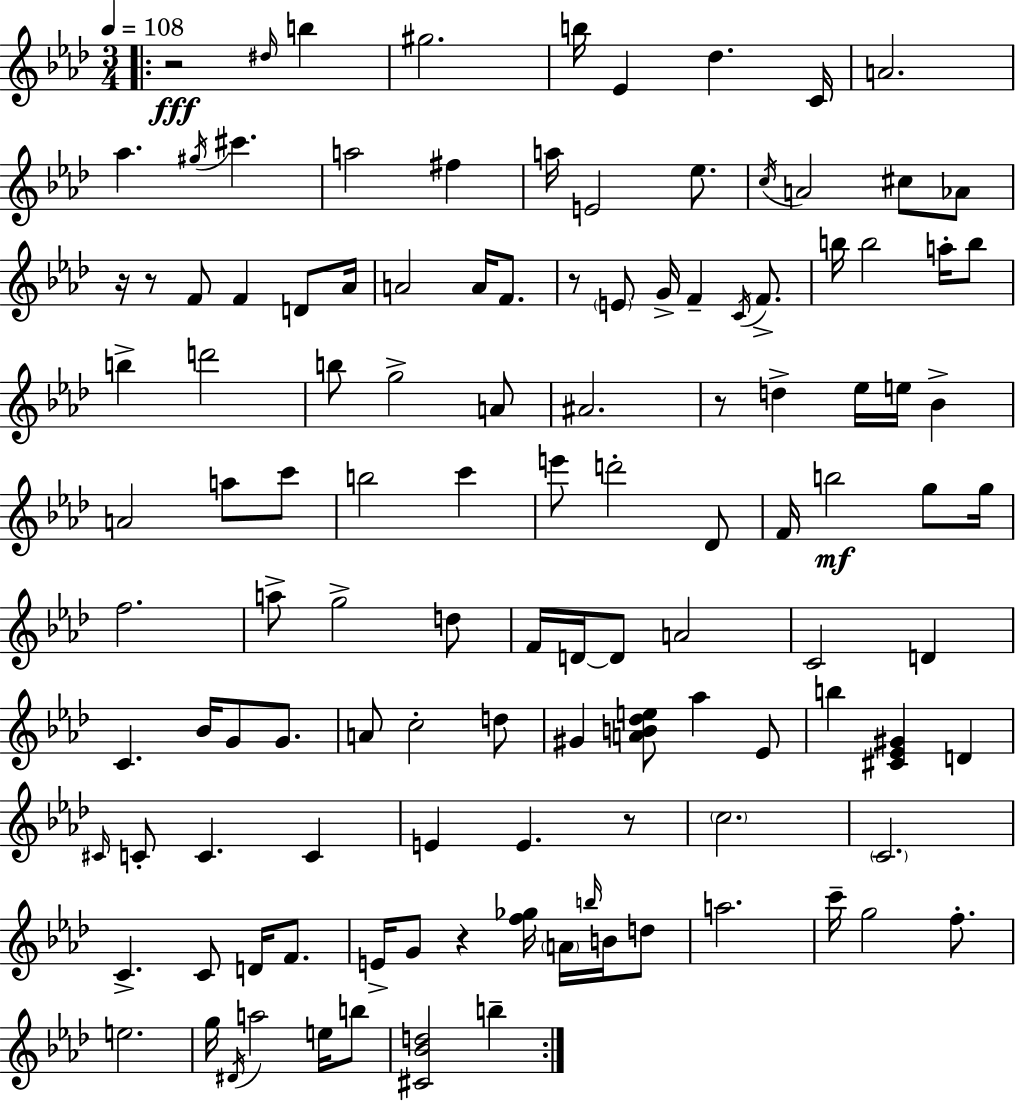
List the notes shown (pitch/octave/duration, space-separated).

R/h {D#5/s} B5/q G#5/h. B5/s Eb4/q Db5/q. C4/s A4/h. Ab5/q. {G#5/s} C#6/q. A5/h F#5/q A5/s E4/h Eb5/e. {C5/s} A4/h C#5/e Ab4/e R/s R/e F4/e F4/q D4/e Ab4/s A4/h A4/s F4/e. R/e E4/e G4/s F4/q {C4/s} F4/e. B5/s B5/h A5/s B5/e B5/q D6/h B5/e G5/h A4/e A#4/h. R/e D5/q Eb5/s E5/s Bb4/q A4/h A5/e C6/e B5/h C6/q E6/e D6/h Db4/e F4/s B5/h G5/e G5/s F5/h. A5/e G5/h D5/e F4/s D4/s D4/e A4/h C4/h D4/q C4/q. Bb4/s G4/e G4/e. A4/e C5/h D5/e G#4/q [A4,B4,Db5,E5]/e Ab5/q Eb4/e B5/q [C#4,Eb4,G#4]/q D4/q {C#4/s} C4/e C4/q. C4/q E4/q E4/q. R/e C5/h. C4/h. C4/q. C4/e D4/s F4/e. E4/s G4/e R/q [F5,Gb5]/s A4/s {B5/s} B4/s D5/e A5/h. C6/s G5/h F5/e. E5/h. G5/s {D#4/s} A5/h E5/s B5/e [C#4,Bb4,D5]/h B5/q